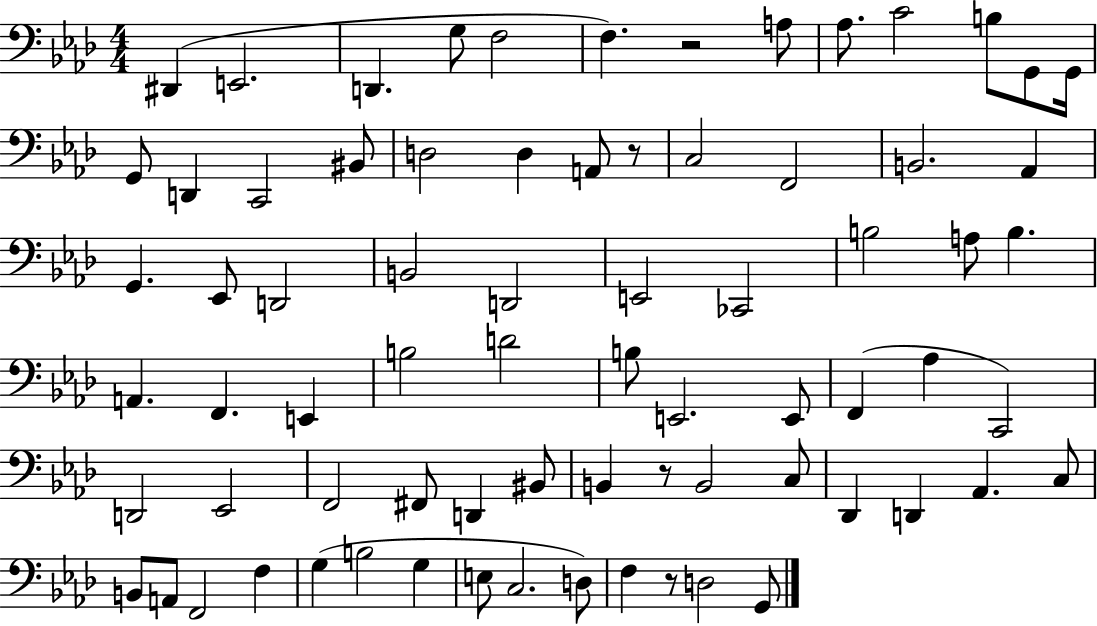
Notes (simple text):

D#2/q E2/h. D2/q. G3/e F3/h F3/q. R/h A3/e Ab3/e. C4/h B3/e G2/e G2/s G2/e D2/q C2/h B#2/e D3/h D3/q A2/e R/e C3/h F2/h B2/h. Ab2/q G2/q. Eb2/e D2/h B2/h D2/h E2/h Cb2/h B3/h A3/e B3/q. A2/q. F2/q. E2/q B3/h D4/h B3/e E2/h. E2/e F2/q Ab3/q C2/h D2/h Eb2/h F2/h F#2/e D2/q B#2/e B2/q R/e B2/h C3/e Db2/q D2/q Ab2/q. C3/e B2/e A2/e F2/h F3/q G3/q B3/h G3/q E3/e C3/h. D3/e F3/q R/e D3/h G2/e